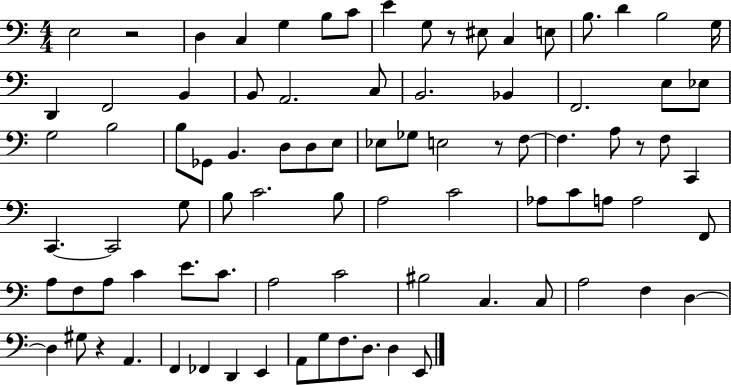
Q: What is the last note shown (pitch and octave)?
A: E2